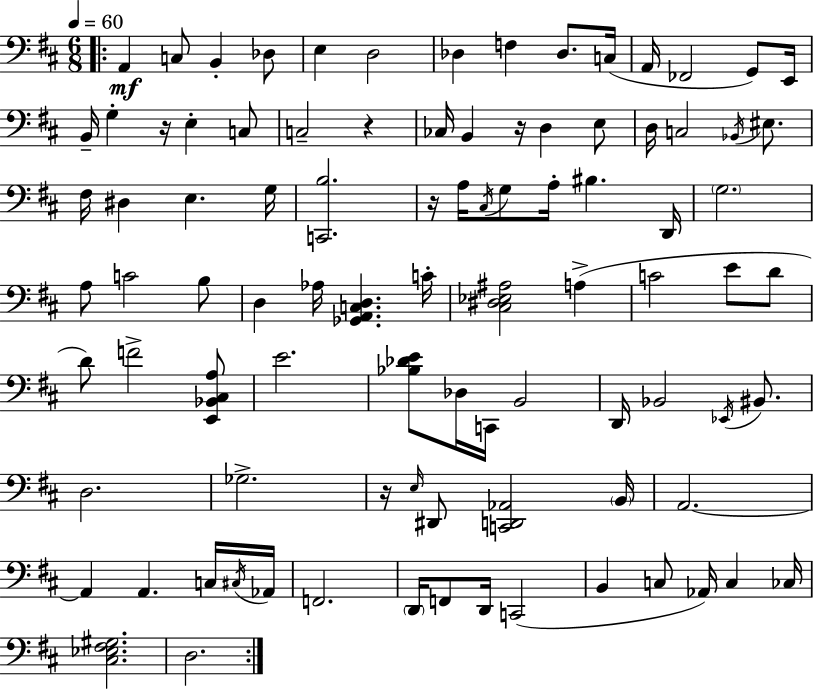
{
  \clef bass
  \numericTimeSignature
  \time 6/8
  \key d \major
  \tempo 4 = 60
  \repeat volta 2 { \bar ".|:" a,4\mf c8 b,4-. des8 | e4 d2 | des4 f4 des8. c16( | a,16 fes,2 g,8) e,16 | \break b,16-- g4-. r16 e4-. c8 | c2-- r4 | ces16 b,4 r16 d4 e8 | d16 c2 \acciaccatura { bes,16 } eis8. | \break fis16 dis4 e4. g16 | <c, b>2. | r16 a16 \acciaccatura { cis16 } g8 a16-. bis4. d,16 | \parenthesize g2. | \break a8 c'2 b8 | d4 aes16 <ges, a, c d>4. c'16-. | <cis dis ees ais>2 a4->( | c'2 e'8 d'8 | \break d'8) f'2-> <e, bes, cis a>8 | e'2. | <bes des' e'>8 des16 c,16 b,2 | d,16 bes,2 \acciaccatura { ees,16 } bis,8. | \break d2. | ges2.-> | r16 \grace { e16 } dis,8 <c, d, aes,>2 \parenthesize b,16 | a,2.~ | \break a,4 a,4. c16 \acciaccatura { cis16 } aes,16 | f,2. | \parenthesize d,16 f,8 d,16 c,2( | b,4 c8 aes,16) c4 ces16 | \break <cis ees fis gis>2. | d2. | }
}